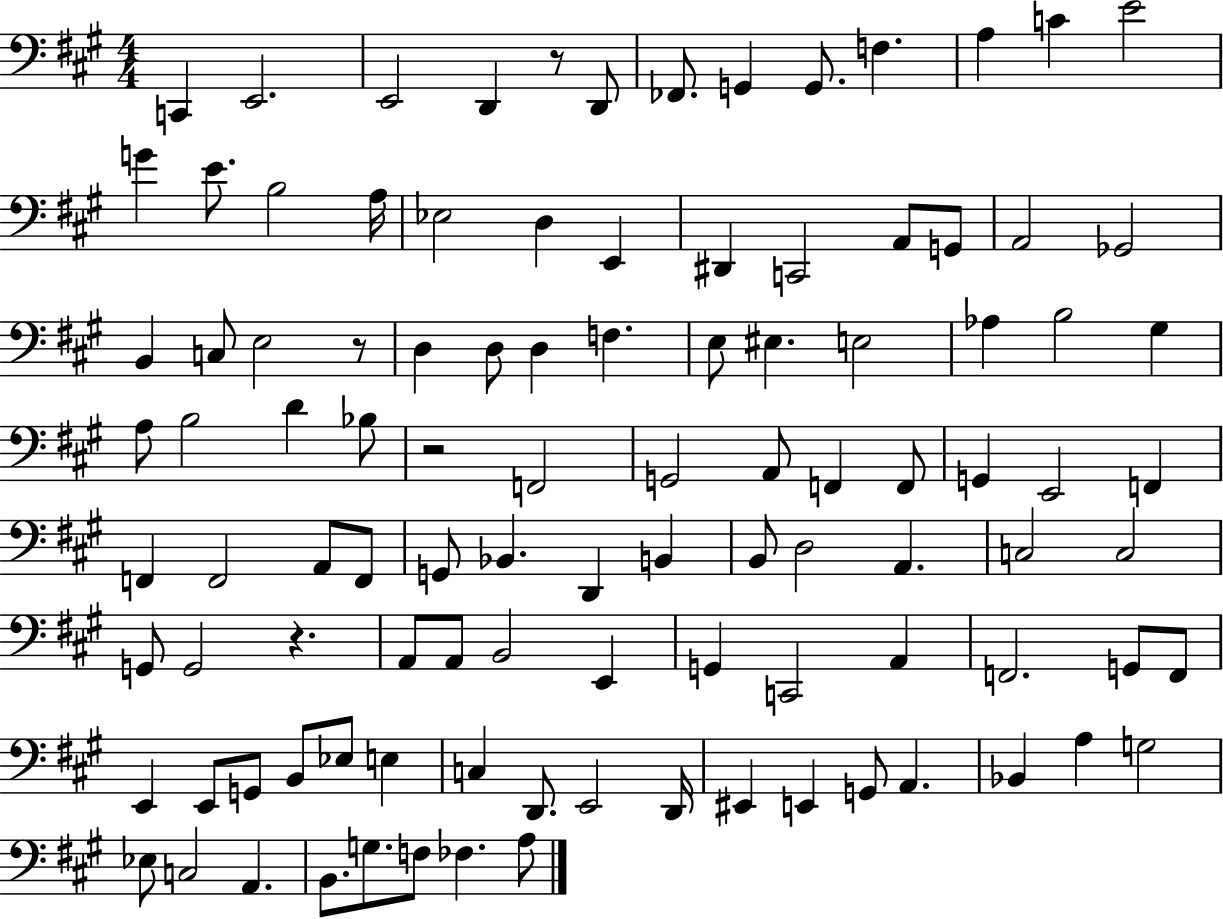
X:1
T:
M:4/4
L:1/8
K:A clef=bass
=C,,2 E,,6 | E,,4 D,,2 z D,, | _F,,3/2 =G,,2 =G,,3/2 =F,3 | A,2 =C2 E4 |
=G2 E3/2 B,4 A,/2 | _E,4 D,2 =E,,2 | ^D,,2 =C,,4 A,, =G,, | A,,4 _G,,4 |
B,,2 =C, E,4 z | D,2 D, D,2 =F,3 | E, ^E,3 =E,4 | _A,2 B,4 G,2 |
A, B,4 D2 _B, | z4 =F,,4 | =G,,4 A,, =F,,2 =F,, | =G,,2 E,,4 =F,,2 |
=F,,2 =F,,4 A,, =F,, | =G,, _B,,3 D,,2 =B,,2 | B,, D,4 A,,3 | =C,4 =C,4 |
=G,, =G,,4 z3 | A,, A,, B,,4 E,,2 | =G,,2 =C,,4 A,,2 | =F,,6 =G,, =F,, |
E,,2 E,, =G,, B,, _E, =E,2 | =C,2 D,,3/2 E,,4 D,,/2 | ^E,,2 =E,,2 =G,, A,,3 | _B,,2 A,2 =G,4 |
_E, =C,4 A,,3 | B,,3/2 =G,3/2 =F, _F,3 A, |]